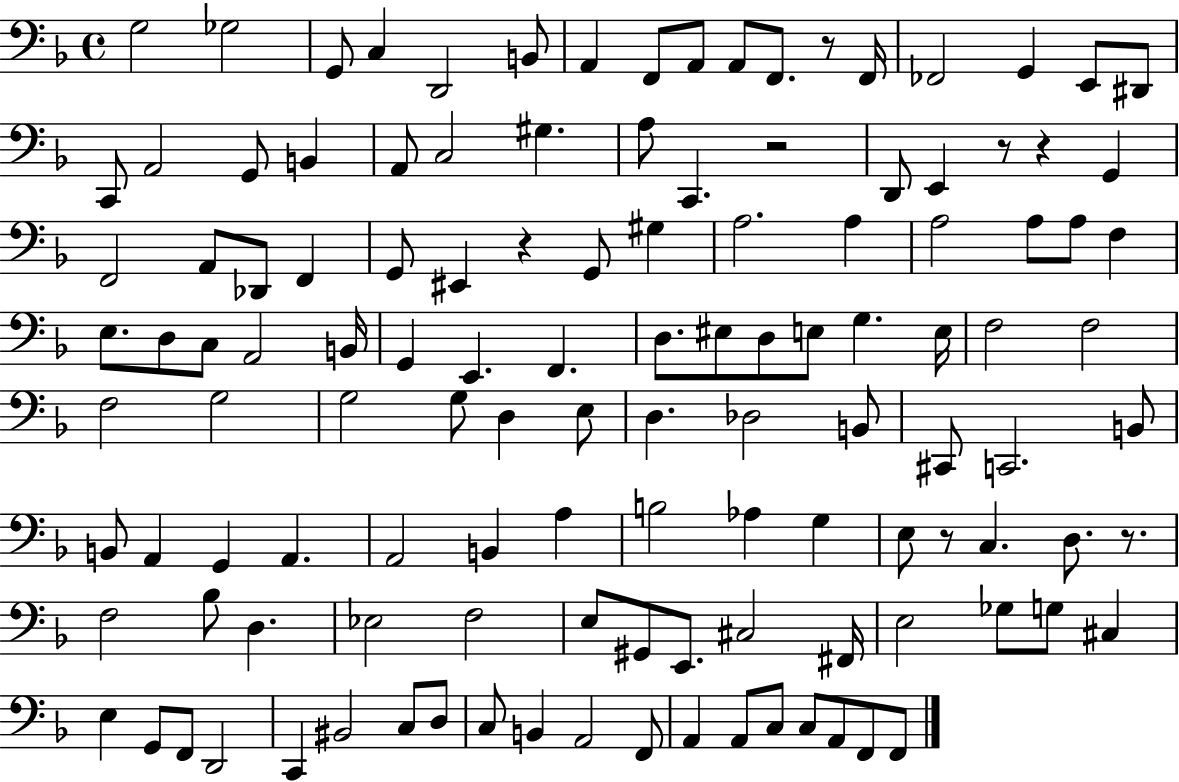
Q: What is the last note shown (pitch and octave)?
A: F2